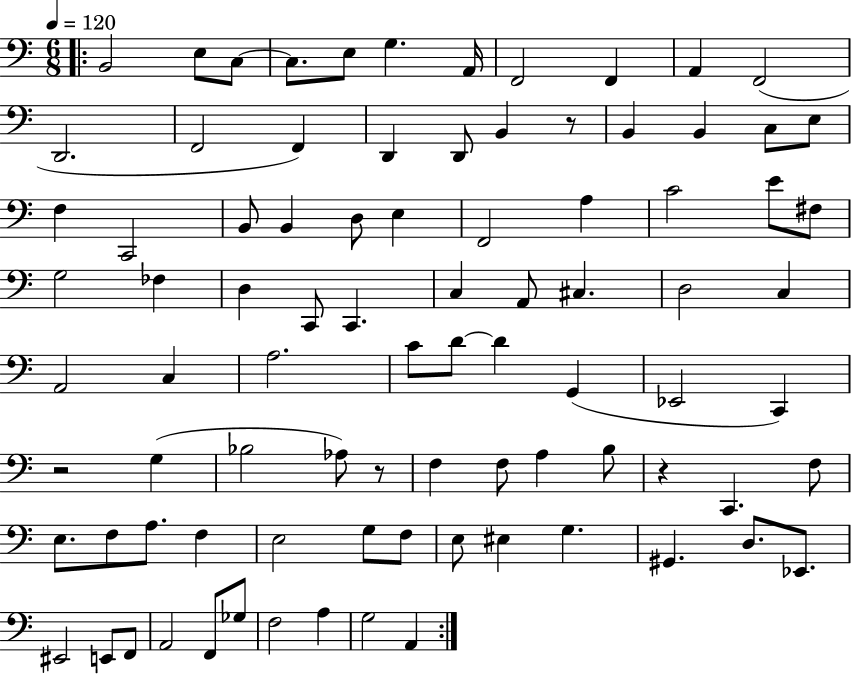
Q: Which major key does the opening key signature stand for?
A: C major